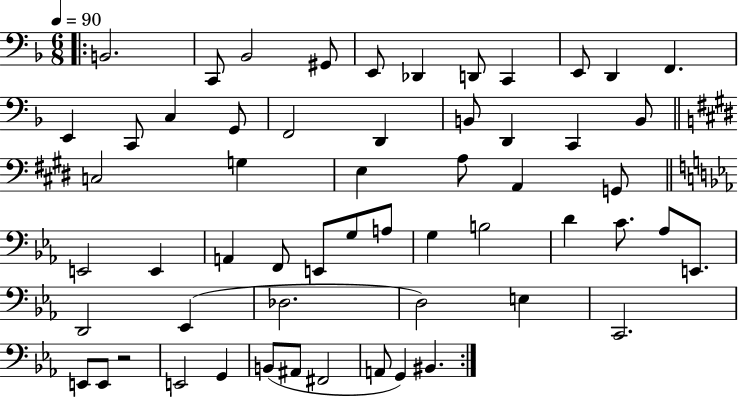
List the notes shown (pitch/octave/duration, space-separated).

B2/h. C2/e Bb2/h G#2/e E2/e Db2/q D2/e C2/q E2/e D2/q F2/q. E2/q C2/e C3/q G2/e F2/h D2/q B2/e D2/q C2/q B2/e C3/h G3/q E3/q A3/e A2/q G2/e E2/h E2/q A2/q F2/e E2/e G3/e A3/e G3/q B3/h D4/q C4/e. Ab3/e E2/e. D2/h Eb2/q Db3/h. D3/h E3/q C2/h. E2/e E2/e R/h E2/h G2/q B2/e A#2/e F#2/h A2/e G2/q B#2/q.